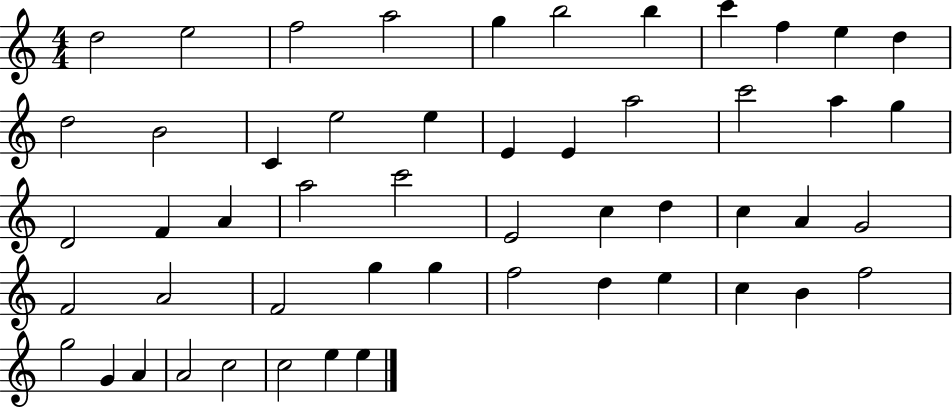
{
  \clef treble
  \numericTimeSignature
  \time 4/4
  \key c \major
  d''2 e''2 | f''2 a''2 | g''4 b''2 b''4 | c'''4 f''4 e''4 d''4 | \break d''2 b'2 | c'4 e''2 e''4 | e'4 e'4 a''2 | c'''2 a''4 g''4 | \break d'2 f'4 a'4 | a''2 c'''2 | e'2 c''4 d''4 | c''4 a'4 g'2 | \break f'2 a'2 | f'2 g''4 g''4 | f''2 d''4 e''4 | c''4 b'4 f''2 | \break g''2 g'4 a'4 | a'2 c''2 | c''2 e''4 e''4 | \bar "|."
}